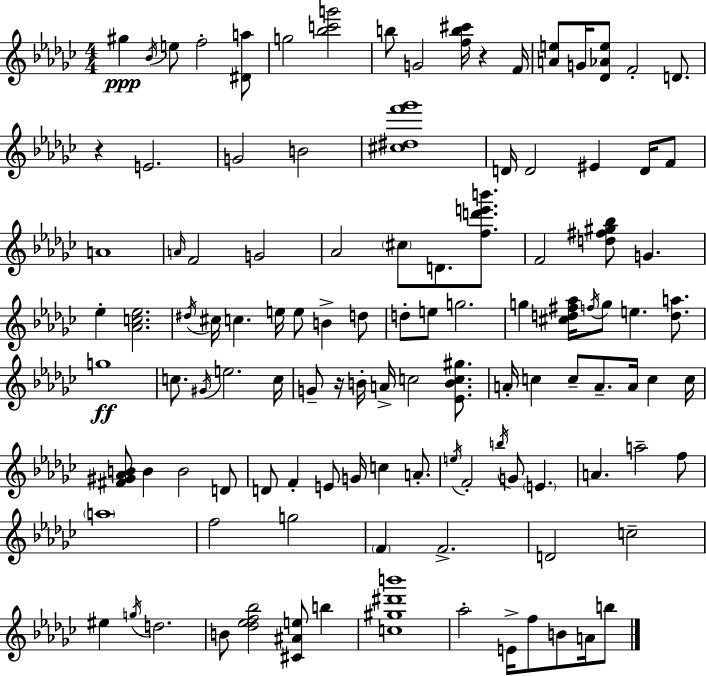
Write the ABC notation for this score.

X:1
T:
M:4/4
L:1/8
K:Ebm
!ppp!^g2 {/B/2} =e .f4 [^D=a] | =g4 [b=c'=g']4 | =b =G4 [f=b^c']/2 z2 F/2 | [=A=e] =G/2 [D_A=e] .F4 =D3/2 |
z2 =E6 | =G4 =B4 | [^c^df'g']8 | =D/2 =D4 ^E2 =D/2 F |
=A8 | {=A/2} F4 =G4 | A4 ^c =D3/2 [f=d'=e'=b']3/2 | F4 [=d^f^gb] =G3 |
.e2 [A=ce]6 | {/^d/2} ^c/2 =c3 =e/2 =e !accent!=B2 =d | .=d =e =g6 | =g2 [^c=d^fa]/2 {/=f/2} =g =e3 [=d=a]3/2 |
!ff!=g8 | =c3/2 {/^G/2} =e6 =c/2 | !tenuto!=G z/2 .=B/2 !accent!=A/2 =c4 [E=B=c^g]3/2 | .=A/2 =c2 !tenuto!=c !tenuto!=A3/2 =A/2 =c2 =c/2 |
[^F^GA=B] =B2 =B4 =D | =D .F2 =E =G/2 =c2 .=A3/2 | {/=e/2} .F4 {/=b/2} =G =E3 | =A3 !tenuto!=a4 f |
=a8 | f4 =g4 | F2 !accent!F6 | =D4 !tenuto!=c4 |
^e2 {/=g/2} =d6 | =B [def_b]4 [^C^A=e] =b2 | [=c^g^d'=b']8 | .a4 !accent!=E/2 f =B =A/2 =b |]